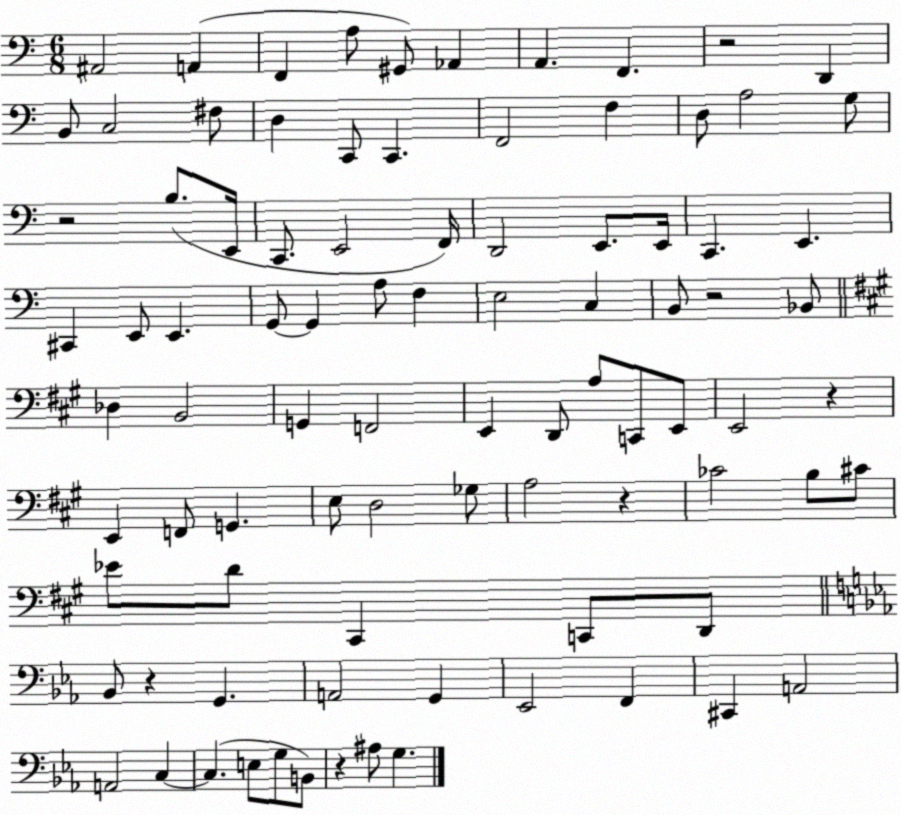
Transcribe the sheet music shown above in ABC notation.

X:1
T:
M:6/8
L:1/8
K:C clef=bass
^A,,4 (=A,,2 | F,,2 A, ^G,,) _A,,2 | A,,3 F,,3 | z4 D,,2 |
B,, C,4 ^F, | D,2 C,, C,,3 | F,,4 F,2 | D, A,4 G, |
z4 (B,3/2 E,,/2 | C,,3/2 E,,4 F,,/2) | D,,4 E,,3/2 E,,/2 | C,,3 E,,3 |
^C,,2 E,, E,,3 | G,,- G,,2 A, F,2 | E,4 C,2 | B,, z4 _B,, ||
K:A clef=bass
_D,2 B,,4 | =G,,2 =F,,4 | E,,2 D,, A, =C,, E,, | E,,4 z2 |
E,,2 =F,, =G,,3 | E, D,4 _G, | A,4 z2 | _C4 B, ^C |
_E D C,,2 =C,, D,, ||
K:Eb clef=bass
B,, z2 G,,3 | =A,,4 G,,2 | E,,4 F,,2 | ^C,,2 =A,,4 |
=A,,4 C,2- | (C,3 =E, G, =B,,) | z2 ^A, G,3 |]